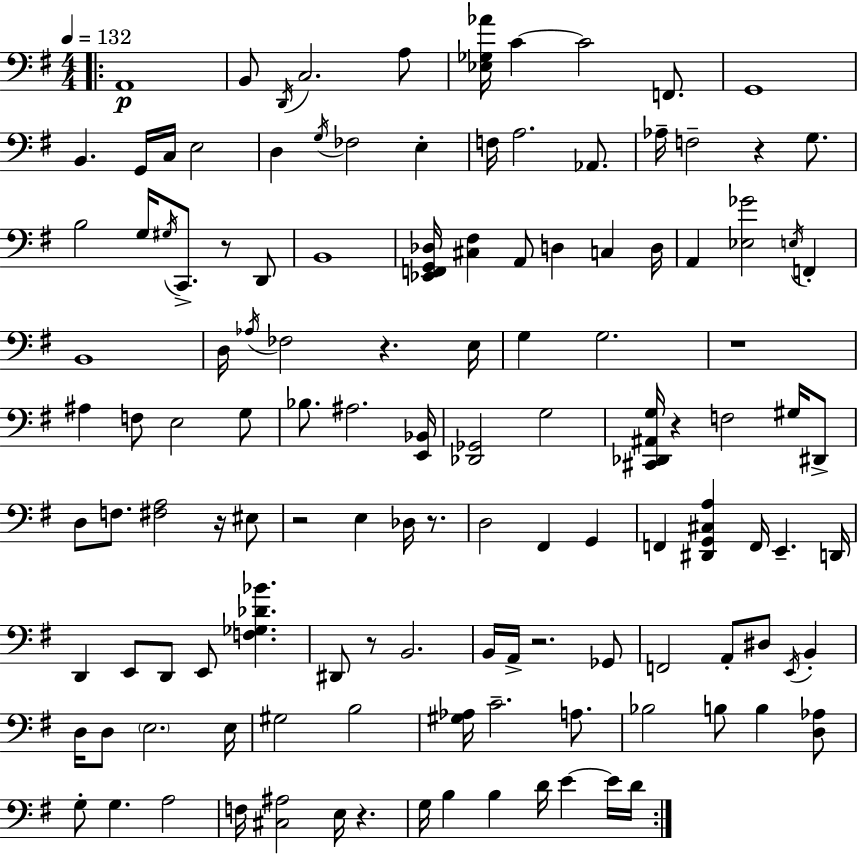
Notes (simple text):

A2/w B2/e {D2/s} C3/h. A3/e [Eb3,Gb3,Ab4]/s C4/q C4/h F2/e. G2/w B2/q. G2/s C3/s E3/h D3/q {G3/s} Fb3/h E3/q F3/s A3/h. Ab2/e. Ab3/s F3/h R/q G3/e. B3/h G3/s {G#3/s} C2/e. R/e D2/e B2/w [Eb2,F2,G2,Db3]/s [C#3,F#3]/q A2/e D3/q C3/q D3/s A2/q [Eb3,Gb4]/h {E3/s} F2/q B2/w D3/s {Ab3/s} Fb3/h R/q. E3/s G3/q G3/h. R/w A#3/q F3/e E3/h G3/e Bb3/e. A#3/h. [E2,Bb2]/s [Db2,Gb2]/h G3/h [C#2,Db2,A#2,G3]/s R/q F3/h G#3/s D#2/e D3/e F3/e. [F#3,A3]/h R/s E#3/e R/h E3/q Db3/s R/e. D3/h F#2/q G2/q F2/q [D#2,G2,C#3,A3]/q F2/s E2/q. D2/s D2/q E2/e D2/e E2/e [F3,Gb3,Db4,Bb4]/q. D#2/e R/e B2/h. B2/s A2/s R/h. Gb2/e F2/h A2/e D#3/e {E2/s} B2/q D3/s D3/e E3/h. E3/s G#3/h B3/h [G#3,Ab3]/s C4/h. A3/e. Bb3/h B3/e B3/q [D3,Ab3]/e G3/e G3/q. A3/h F3/s [C#3,A#3]/h E3/s R/q. G3/s B3/q B3/q D4/s E4/q E4/s D4/s